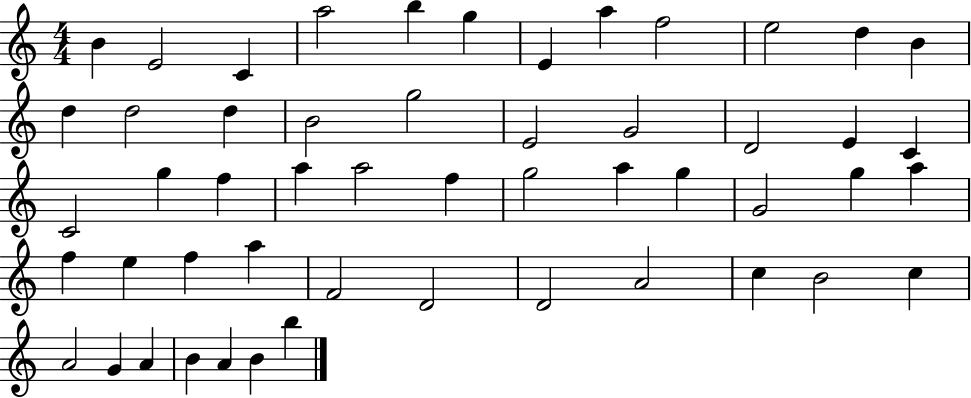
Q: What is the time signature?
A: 4/4